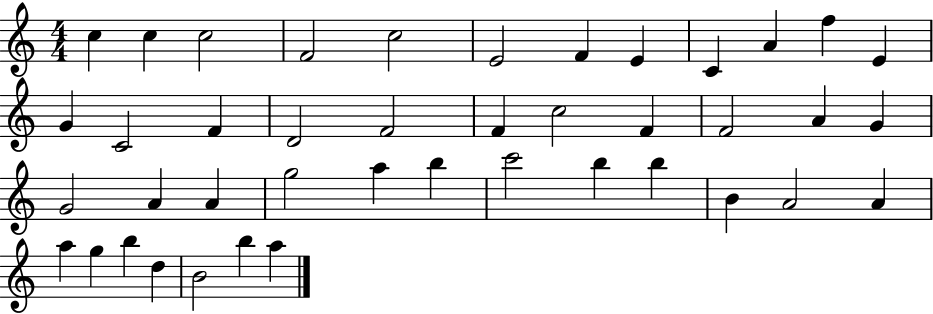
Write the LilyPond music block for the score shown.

{
  \clef treble
  \numericTimeSignature
  \time 4/4
  \key c \major
  c''4 c''4 c''2 | f'2 c''2 | e'2 f'4 e'4 | c'4 a'4 f''4 e'4 | \break g'4 c'2 f'4 | d'2 f'2 | f'4 c''2 f'4 | f'2 a'4 g'4 | \break g'2 a'4 a'4 | g''2 a''4 b''4 | c'''2 b''4 b''4 | b'4 a'2 a'4 | \break a''4 g''4 b''4 d''4 | b'2 b''4 a''4 | \bar "|."
}